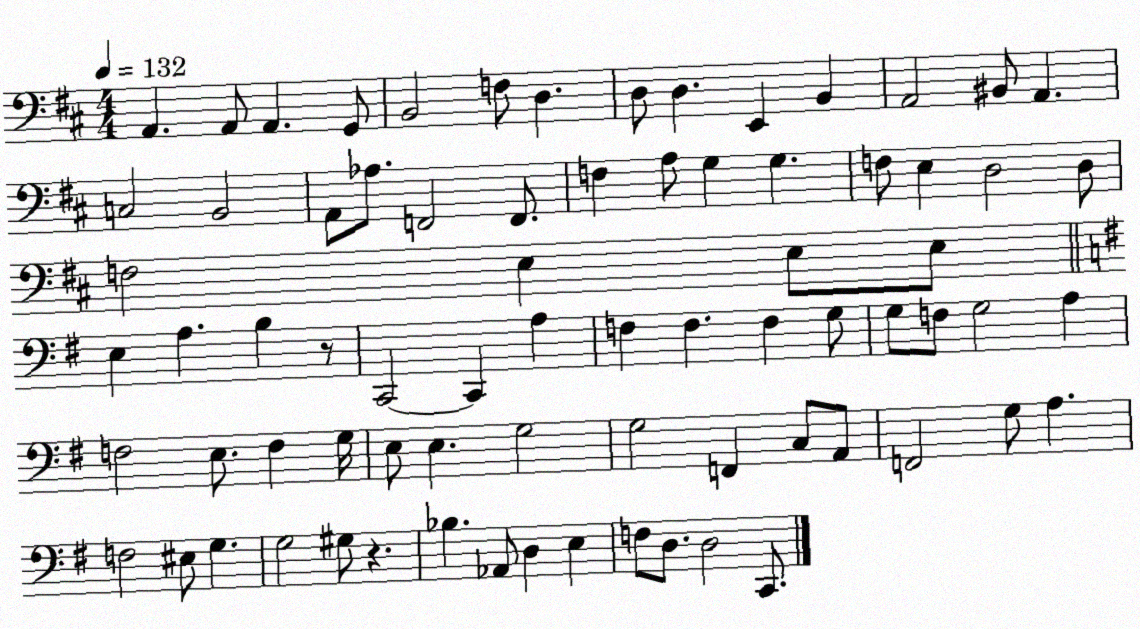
X:1
T:
M:4/4
L:1/8
Q:1/4=132
K:D clef=bass
A,,3 A,, A,,3 G,, | B,,4 =F, D,3 | D, D,3 E,,2 B,,2 | A,,4 ^B,, A,,3 |
=C,4 B,,4 | A,, _A,3/2 =F,,4 =F,,3/2 | =F,2 A, G,2 G,3 | =F, E,2 D,4 D, |
=F,4 E,2 E, E, ||
K:G clef=bass
E,2 A,3 B,2 z | C,,4- C,,2 A,2 | =F,2 =F,3 =F,2 G, | G, =F, G,4 A,2 |
=F,4 E,3/2 =F,2 G,/2 | E, E,3 G,4 | G,4 =F,,2 C, A,, | =F,,4 G, A,3 |
=F,4 ^E, G,3 | G,4 ^G, z3 | _B,3 _A,, D,2 E,2 | =F, D,3/2 D,4 C,,3/2 |]